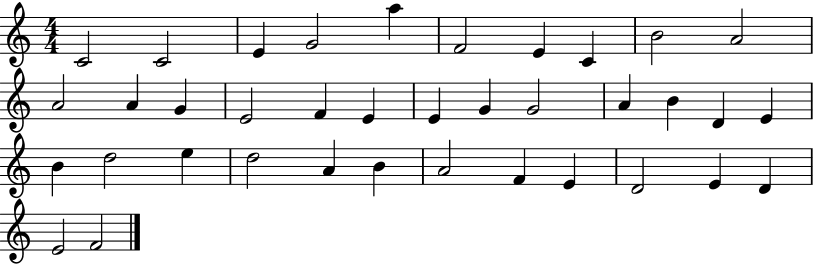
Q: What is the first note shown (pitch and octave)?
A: C4